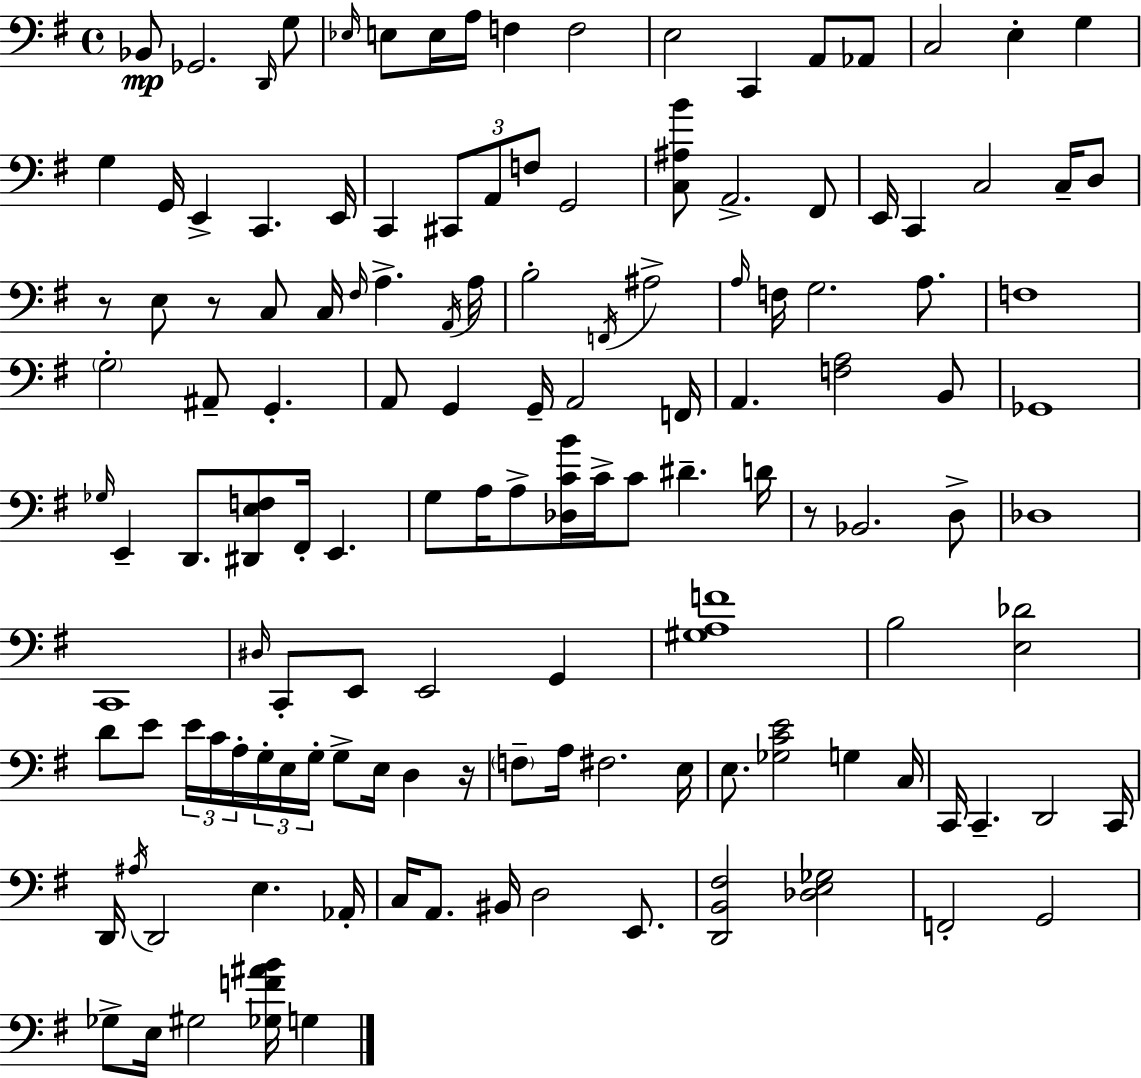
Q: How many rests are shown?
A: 4